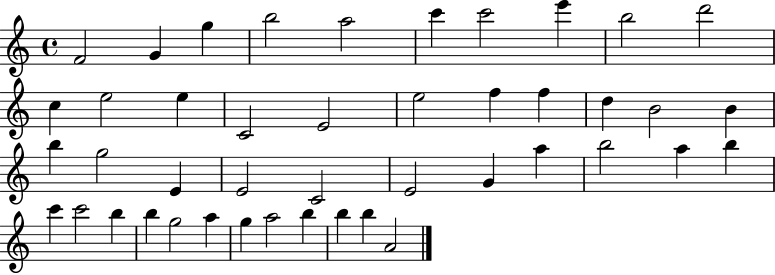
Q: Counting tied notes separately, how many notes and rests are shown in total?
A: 44